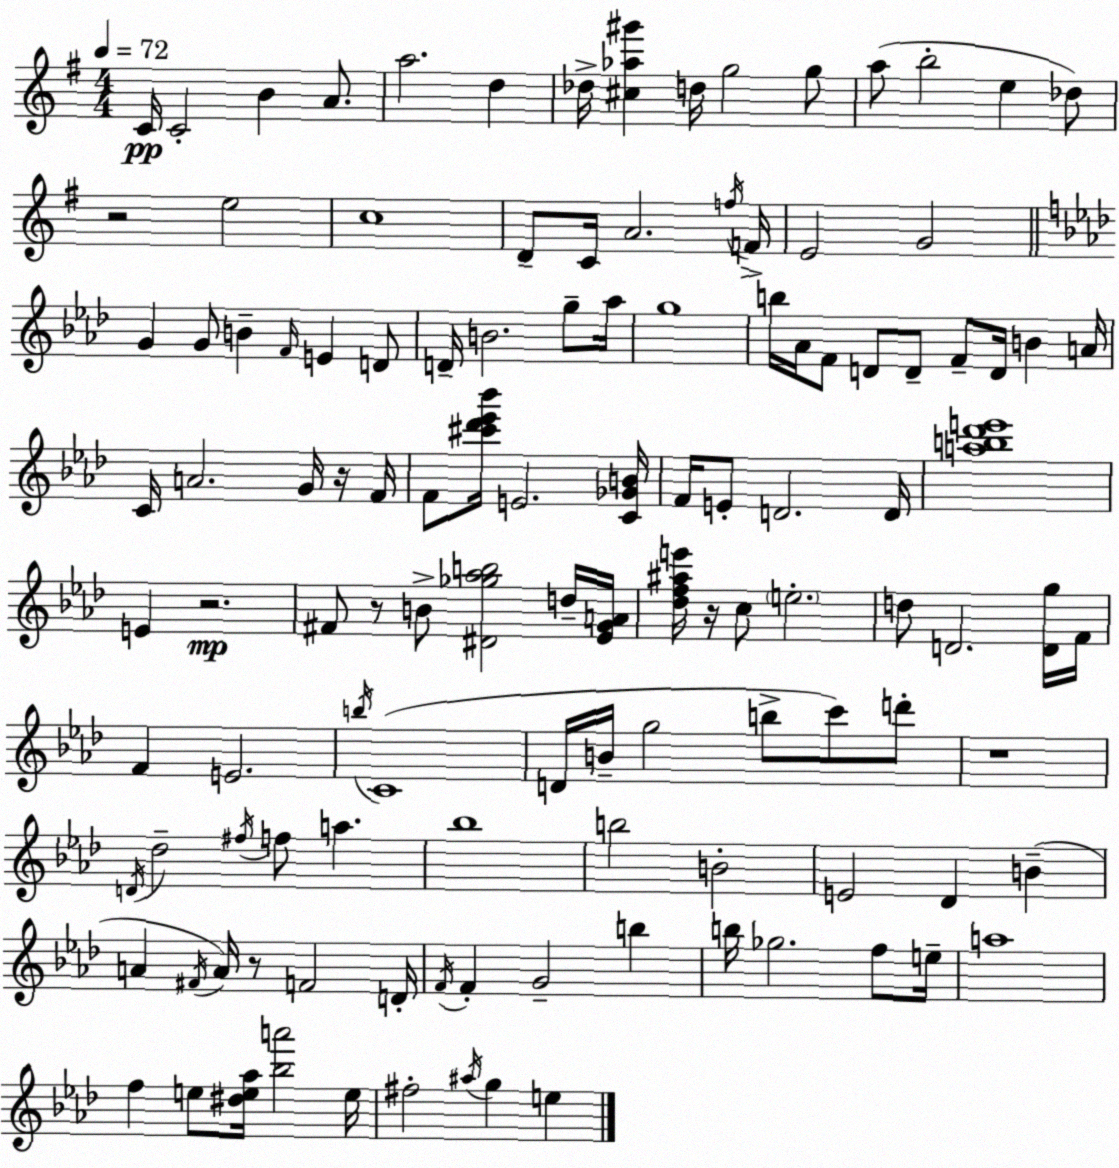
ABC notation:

X:1
T:
M:4/4
L:1/8
Q:1/4=72
K:G
!pp!C/2 .C4 B2 A3/2 | a6 d2 | !accent!_d/2 [^c_a^g']2 =d/2 =g4 =g | (a .b4 e2 _d) |
z4 e4 | c8 | !tenuto!D C/2 A6 {/=f/2} !accent!=F/2 | E4 G4 ||
K:Fm
G2 G !tenuto!=B2 {F/2} =E2 =D | !tenuto!=D/2 =B6 !tenuto!g a/2 | g8 | =b/2 A/2 F =D !tenuto!=D !tenuto!F =D/2 =B2 =A/2 |
C/2 =A6 G/2 z/2 F/2 | F [^c'd'e'b']/2 =E6 [=C_G=B]/2 | F/2 .=E =D6 =D/2 | [=a=bd'=e']8 |
=E2 !mp!z6 | ^F z !accent!=B [^D_ga=b]4 !tenuto!=d/2 [E=G=A]/2 | [df^a=e']/2 z/2 c .=e6 | =d =D6 [=Dg]/2 F/2 |
F2 =E6 | {/=b/2} (C8 | =D/2 !tenuto!=B/2 g4 !accent!=b c') .=d' | z8 |
{/=D/2} !tenuto!_d4 {/^f/2} =f =a3 | b8 | =b4 .=B4 | =E4 D2 (!tenuto!=B2 |
=A2 {/^F/2} =A/2) z =F4 .=D/2 | {/F/2} .F2 !tenuto!G4 =b2 | =b/2 _g6 f !tenuto!=e/2 | =a8 |
f2 =e [^d=ea]/2 [b=a']4 =e/2 | .^f4 {/^a/2} g2 =e2 |]